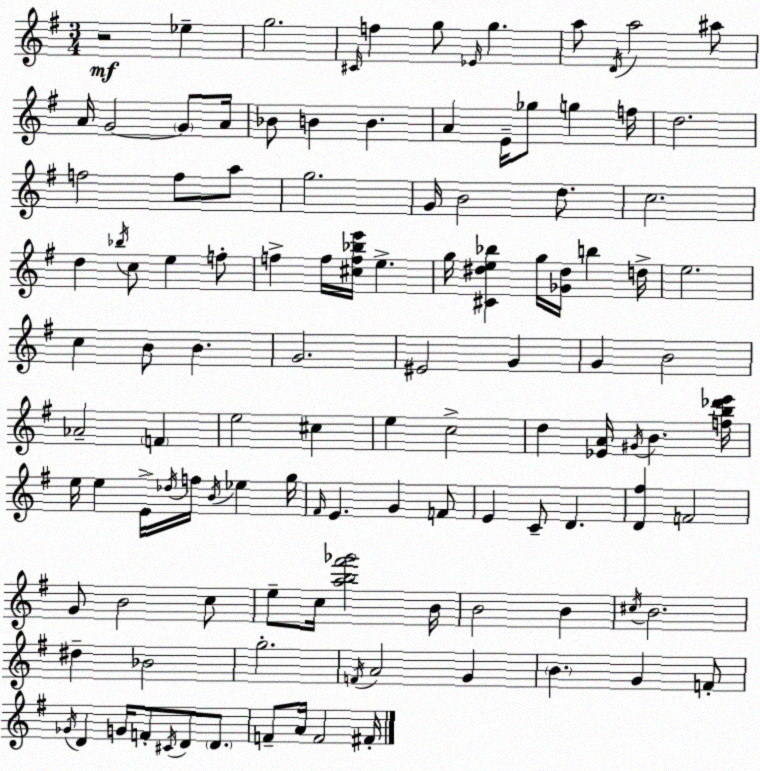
X:1
T:
M:3/4
L:1/8
K:G
!mf!z4 !tenuto!_e2 | g6 | {^C/2} =f2 g {_E/2} g3 | a {/D/2} a4 ^a |
A/2 G4- G A/2 | _B =B2 =B3 | A2 !tenuto!E/2 _g =g2 =f/2 | d6 |
=f4 =f a | g6 | G/2 B4 d3/2 | c6 |
d2 {/_b/2} c e2 .=f | !accent!=f2 =f/2 [^c=f_be']/2 !accent!e3 | g/2 [^C^de_b]2 g/2 [_G^d]/2 =b2 !accent!=d/2 | e6 |
c2 B B3 | G6 | ^E4 G2 | G2 B4 |
!tenuto!_A4 =F2 | e4 ^c2 | e2 !accent!c4 | d2 [_EA]/2 {/^G/2} B3 [=fb_d'=e']/2 |
e/2 e2 !accent!E/2 {/_d/2} =f/2 {/B/2} _e2 g/2 | {F/2} E3 G2 =F | E2 !tenuto!C D3 | [Df]2 =F4 |
G B4 c | !tenuto!e c/2 [abf'_g']4 B/2 | B4 B2 | {/^c/2} B6 |
!tenuto!^d2 _B4 | .g6 | {/=F/2} A4 G2 | B3 G2 .=F |
{/_G/2} D2 =G/2 .=F {/^C/2} D D3/2 | !tenuto!=F A/2 =F4 .^F/2 |]